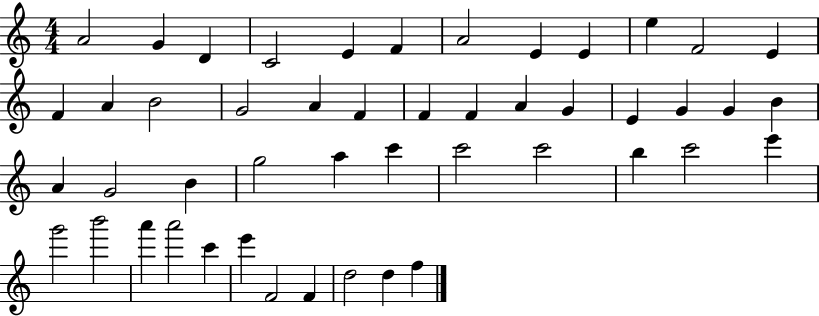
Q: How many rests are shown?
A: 0